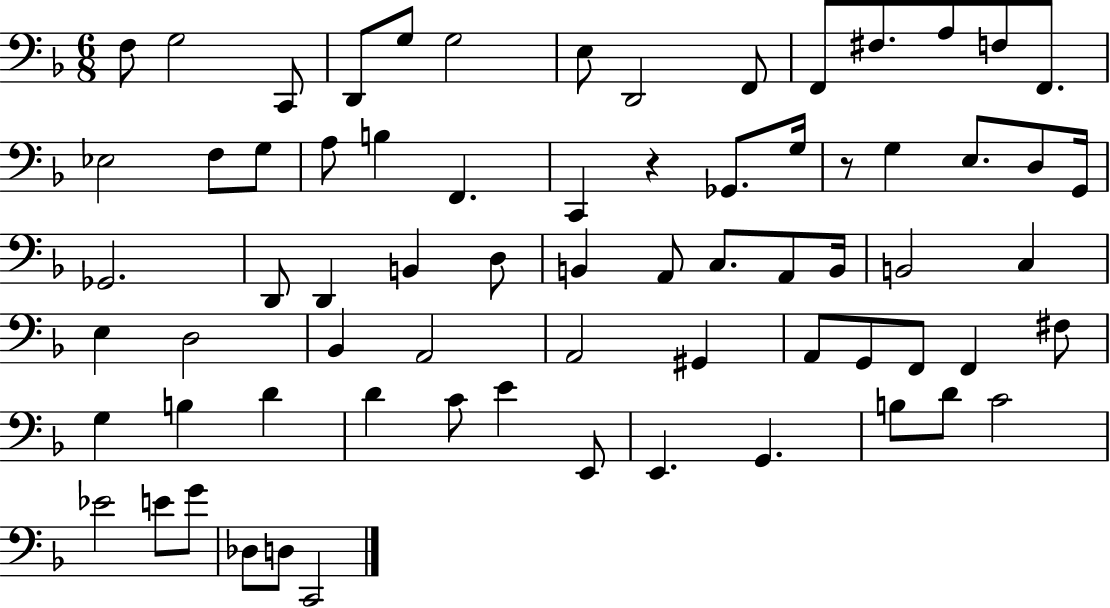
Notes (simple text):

F3/e G3/h C2/e D2/e G3/e G3/h E3/e D2/h F2/e F2/e F#3/e. A3/e F3/e F2/e. Eb3/h F3/e G3/e A3/e B3/q F2/q. C2/q R/q Gb2/e. G3/s R/e G3/q E3/e. D3/e G2/s Gb2/h. D2/e D2/q B2/q D3/e B2/q A2/e C3/e. A2/e B2/s B2/h C3/q E3/q D3/h Bb2/q A2/h A2/h G#2/q A2/e G2/e F2/e F2/q F#3/e G3/q B3/q D4/q D4/q C4/e E4/q E2/e E2/q. G2/q. B3/e D4/e C4/h Eb4/h E4/e G4/e Db3/e D3/e C2/h